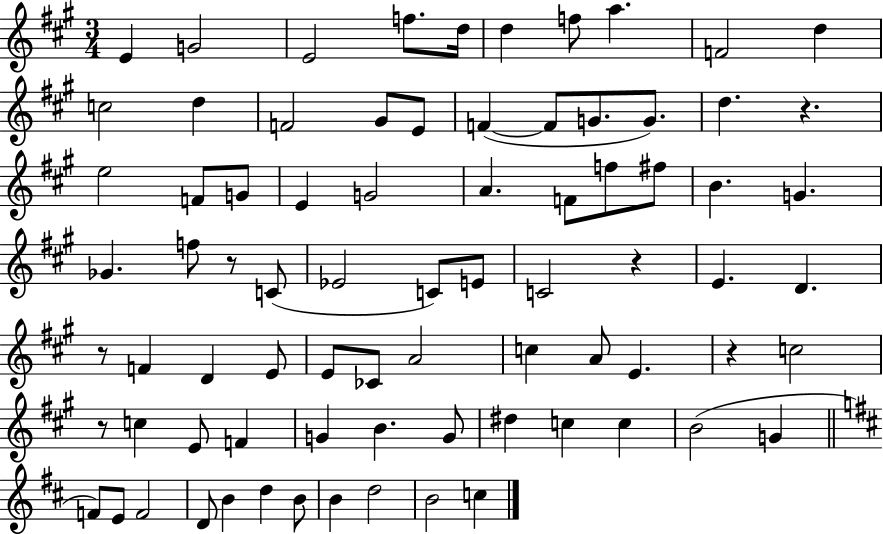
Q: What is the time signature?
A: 3/4